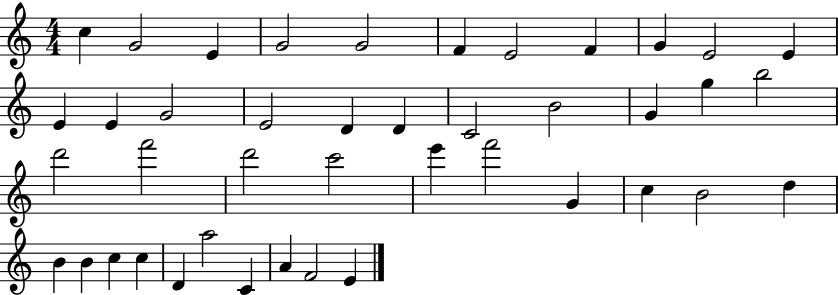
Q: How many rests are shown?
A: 0